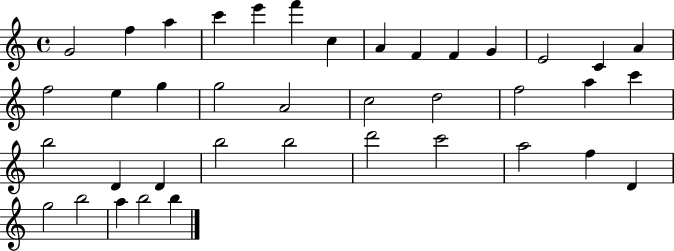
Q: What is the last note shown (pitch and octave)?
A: B5